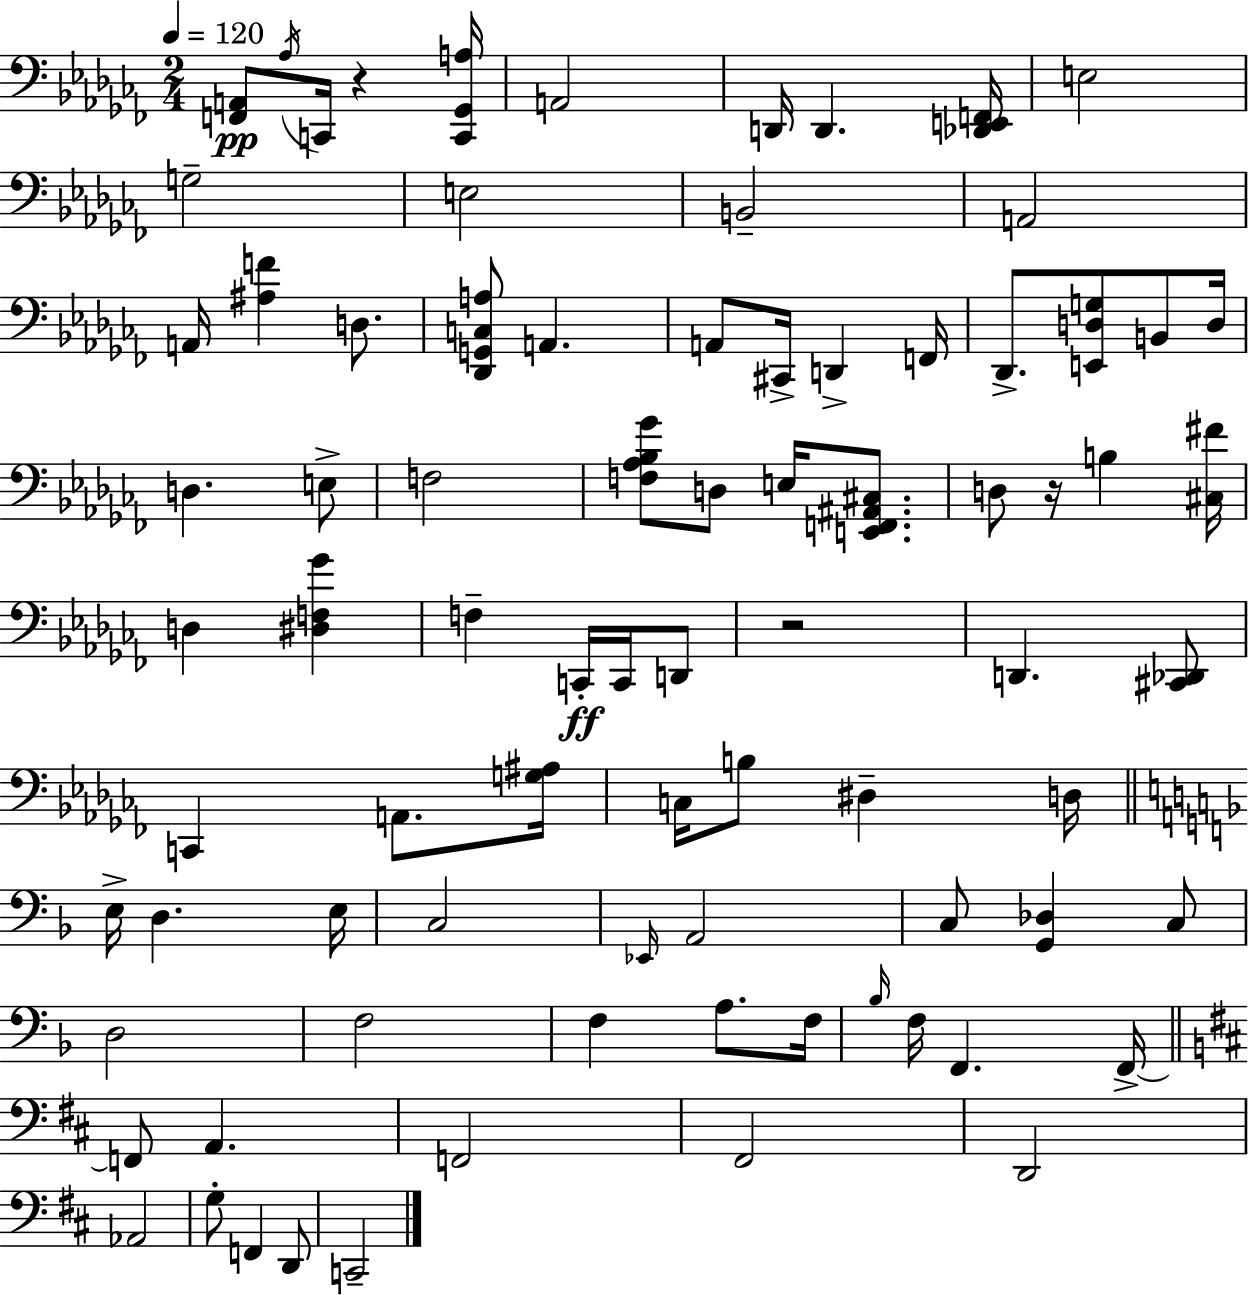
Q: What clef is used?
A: bass